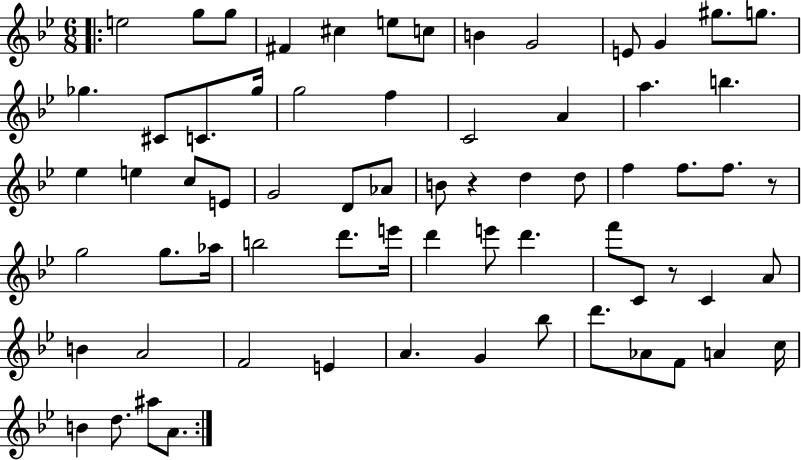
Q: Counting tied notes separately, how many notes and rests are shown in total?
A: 68